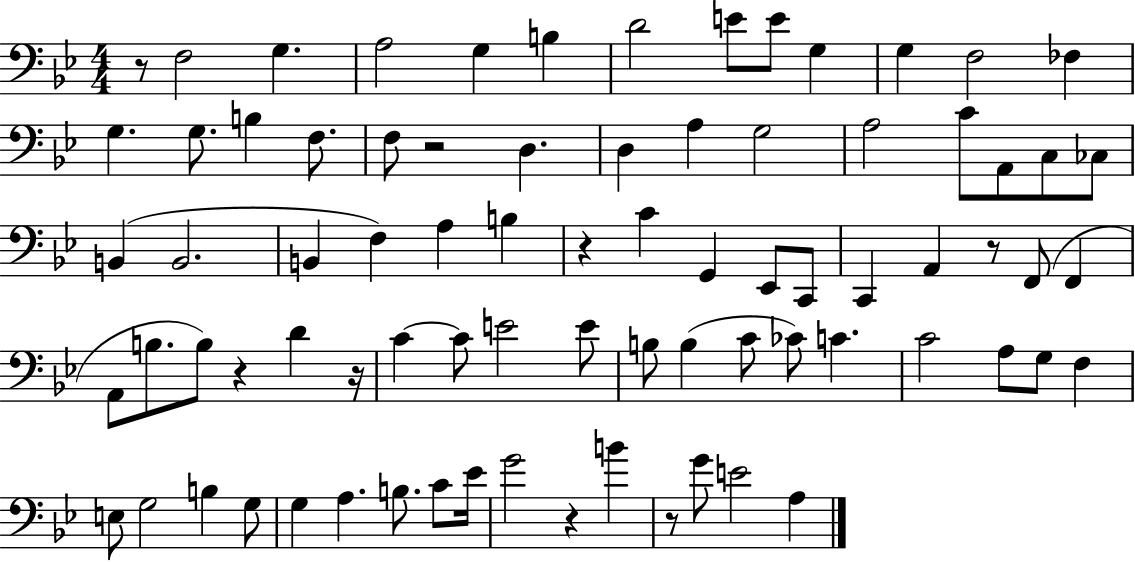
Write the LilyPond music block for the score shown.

{
  \clef bass
  \numericTimeSignature
  \time 4/4
  \key bes \major
  r8 f2 g4. | a2 g4 b4 | d'2 e'8 e'8 g4 | g4 f2 fes4 | \break g4. g8. b4 f8. | f8 r2 d4. | d4 a4 g2 | a2 c'8 a,8 c8 ces8 | \break b,4( b,2. | b,4 f4) a4 b4 | r4 c'4 g,4 ees,8 c,8 | c,4 a,4 r8 f,8( f,4 | \break a,8 b8. b8) r4 d'4 r16 | c'4~ c'8 e'2 e'8 | b8 b4( c'8 ces'8) c'4. | c'2 a8 g8 f4 | \break e8 g2 b4 g8 | g4 a4. b8. c'8 ees'16 | g'2 r4 b'4 | r8 g'8 e'2 a4 | \break \bar "|."
}